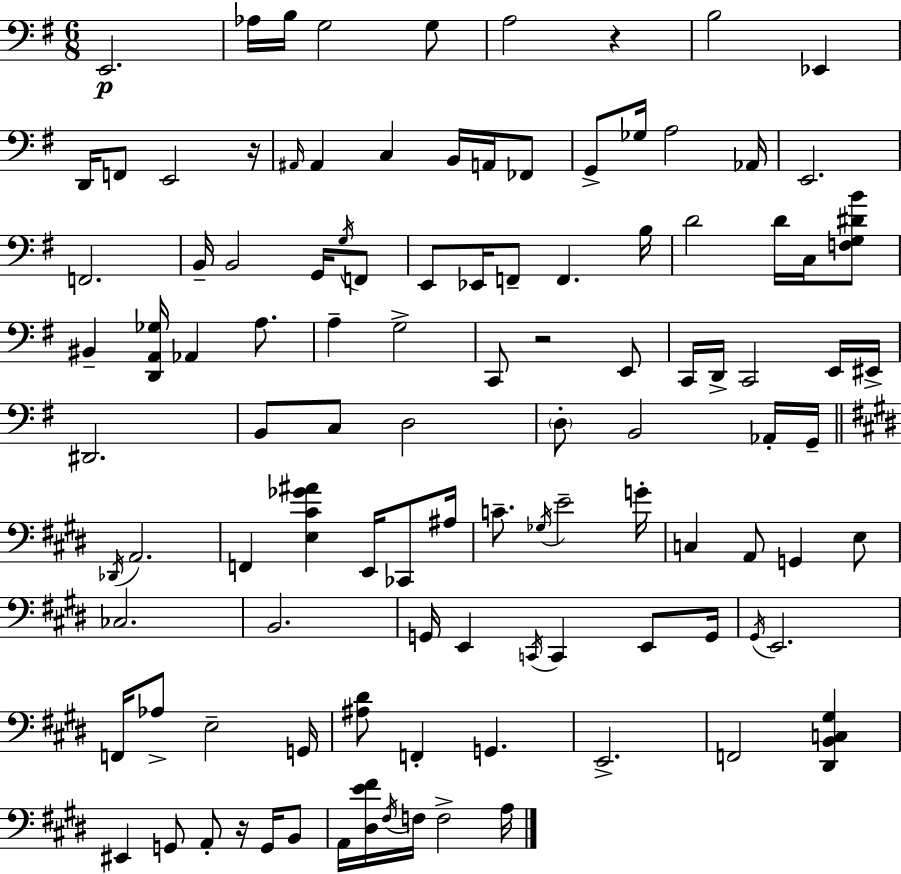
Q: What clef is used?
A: bass